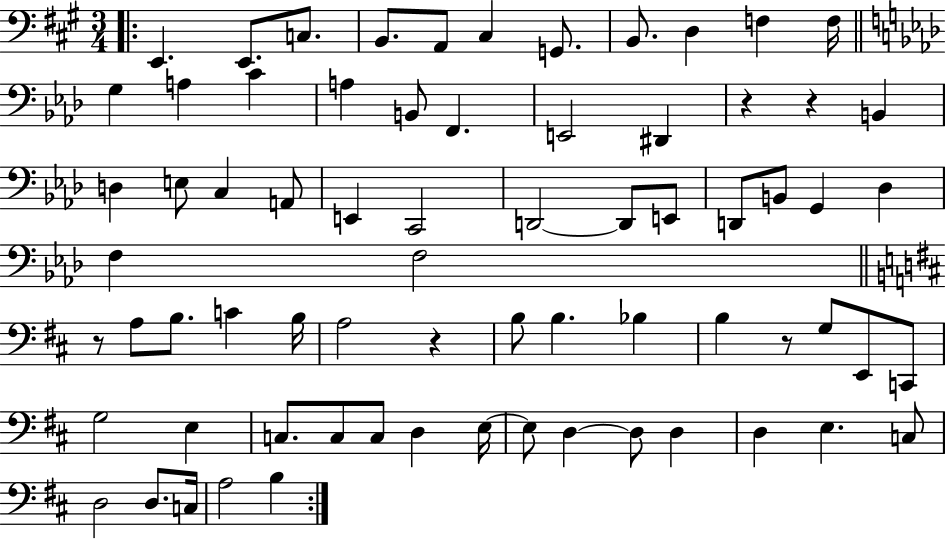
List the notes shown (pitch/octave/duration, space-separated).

E2/q. E2/e. C3/e. B2/e. A2/e C#3/q G2/e. B2/e. D3/q F3/q F3/s G3/q A3/q C4/q A3/q B2/e F2/q. E2/h D#2/q R/q R/q B2/q D3/q E3/e C3/q A2/e E2/q C2/h D2/h D2/e E2/e D2/e B2/e G2/q Db3/q F3/q F3/h R/e A3/e B3/e. C4/q B3/s A3/h R/q B3/e B3/q. Bb3/q B3/q R/e G3/e E2/e C2/e G3/h E3/q C3/e. C3/e C3/e D3/q E3/s E3/e D3/q D3/e D3/q D3/q E3/q. C3/e D3/h D3/e. C3/s A3/h B3/q